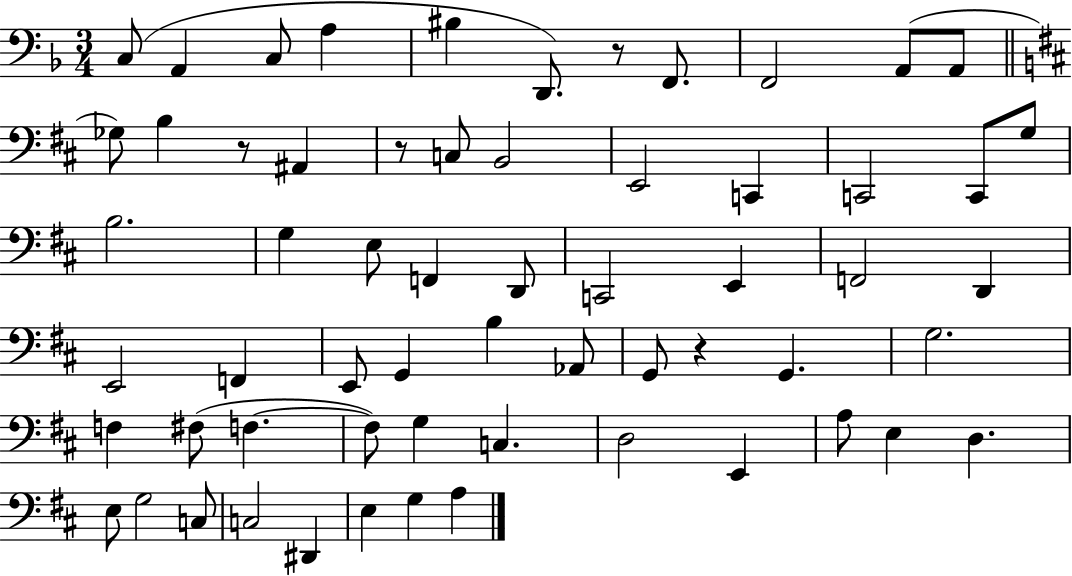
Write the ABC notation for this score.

X:1
T:
M:3/4
L:1/8
K:F clef=bass
(C, A,,2 C, A,2 | ^B,2 D,,3/2) z F,,3/2 | F,,4 (A,, A,, ||
K:D clef=bass
_G,) B,2 z ^A,,2 | z =C, B,,4 | E,,4 =C,,2 | =C,,4 =C,, G, |
B,6 | G,2 E, =F,,2 D,, | =C,,4 E,,2 | =F,,4 D,,2 |
E,,4 =F,,2 | E,, G,,2 B,2 _A,, | G,, z2 G,,3 | G,6 |
=F,2 (^F, =F,3- | =F,) G,2 =C,3 | D,4 E,,2 | A, E,2 D,3 |
E, G,4 =C, | =C,4 ^D,,2 | E,2 G,2 A,2 |]